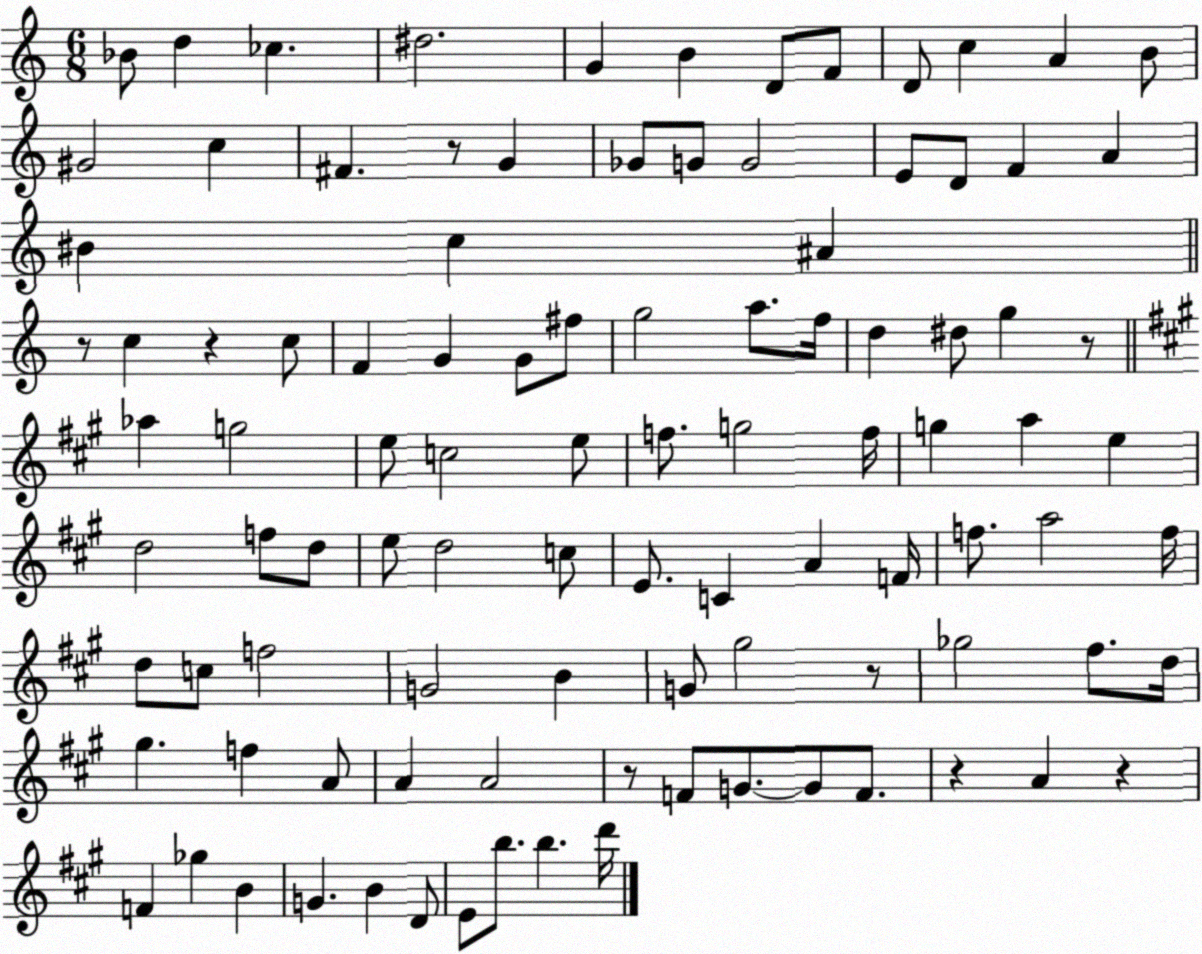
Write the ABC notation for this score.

X:1
T:
M:6/8
L:1/8
K:C
_B d2 _c3 | ^d6 | G2 B2 D F | D c2 A2 B |
^G4 c2 | ^F3 z G2 | _G =G =G4 | E D F2 A2 |
^B2 c2 ^A2 ||
K:Am
z c2 z2 c | F2 G2 G ^f | g4 a3/2 f/2 | d2 ^d g2 z ||
K:A
_a2 =g4 | e =c4 e | =f3/2 =g4 =f/2 | =g2 a2 e2 |
d4 =f d | e d4 =c | E3/2 =C2 A2 =F/2 | =f3/2 a4 =f/2 |
d =c =f4 | =G4 B2 | =G ^g4 z | _g4 f3/2 d/2 |
g3 =f2 A | A2 A4 | z =F =G3/2- =G =F3/2 | z2 A2 z2 |
=F2 _g2 B2 | =G3 B2 D | E b3/2 b3 d'/2 |]